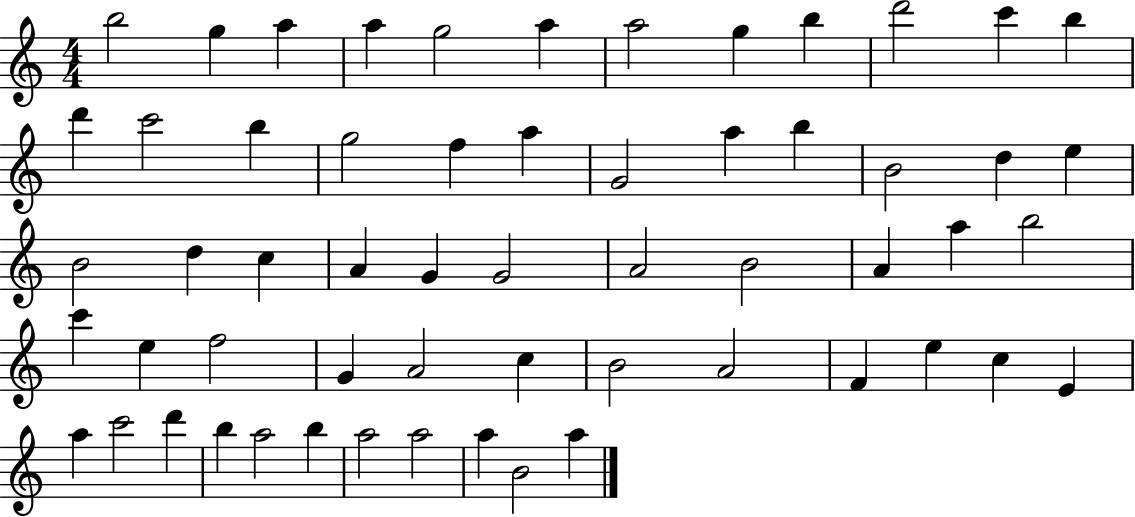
{
  \clef treble
  \numericTimeSignature
  \time 4/4
  \key c \major
  b''2 g''4 a''4 | a''4 g''2 a''4 | a''2 g''4 b''4 | d'''2 c'''4 b''4 | \break d'''4 c'''2 b''4 | g''2 f''4 a''4 | g'2 a''4 b''4 | b'2 d''4 e''4 | \break b'2 d''4 c''4 | a'4 g'4 g'2 | a'2 b'2 | a'4 a''4 b''2 | \break c'''4 e''4 f''2 | g'4 a'2 c''4 | b'2 a'2 | f'4 e''4 c''4 e'4 | \break a''4 c'''2 d'''4 | b''4 a''2 b''4 | a''2 a''2 | a''4 b'2 a''4 | \break \bar "|."
}